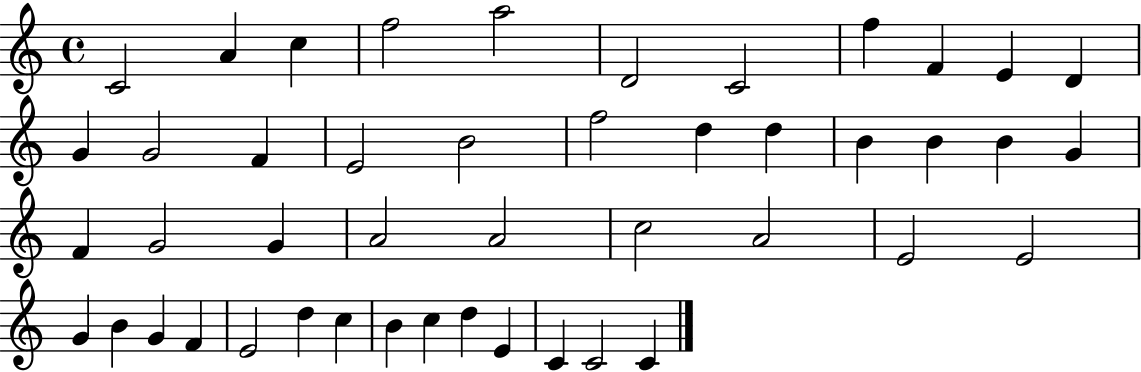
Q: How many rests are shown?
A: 0